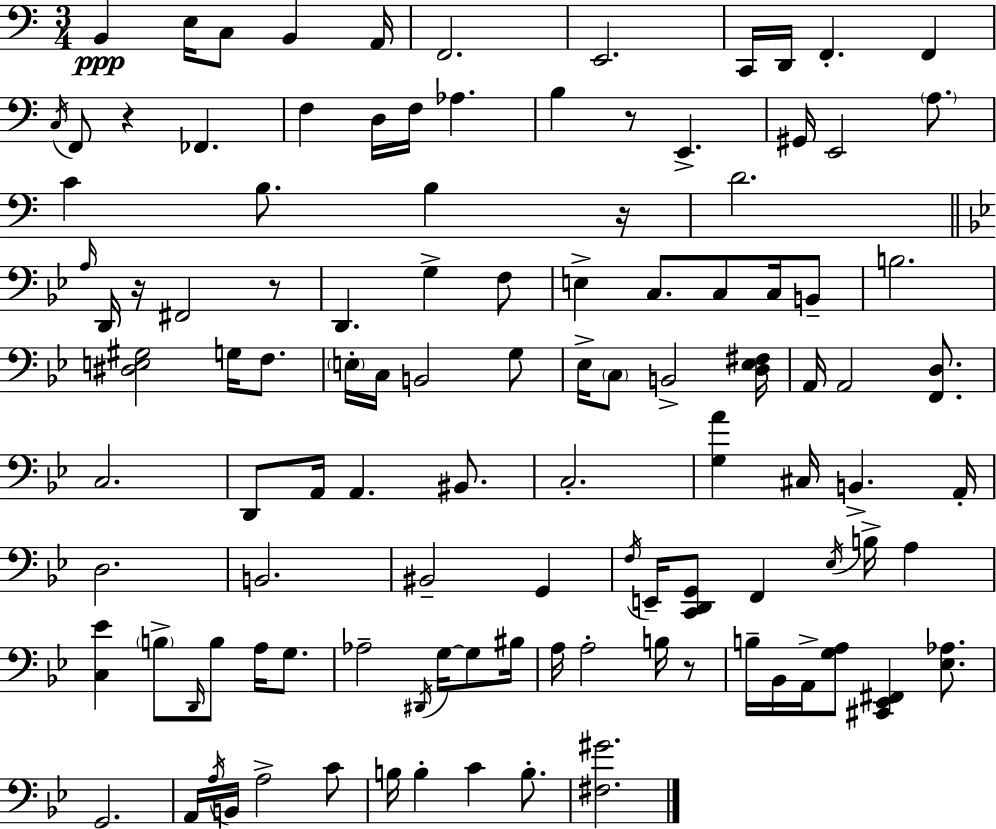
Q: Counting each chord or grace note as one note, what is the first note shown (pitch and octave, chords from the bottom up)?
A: B2